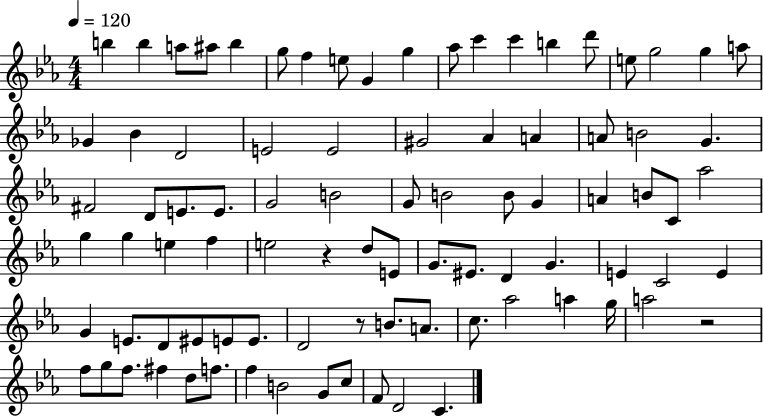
{
  \clef treble
  \numericTimeSignature
  \time 4/4
  \key ees \major
  \tempo 4 = 120
  b''4 b''4 a''8 ais''8 b''4 | g''8 f''4 e''8 g'4 g''4 | aes''8 c'''4 c'''4 b''4 d'''8 | e''8 g''2 g''4 a''8 | \break ges'4 bes'4 d'2 | e'2 e'2 | gis'2 aes'4 a'4 | a'8 b'2 g'4. | \break fis'2 d'8 e'8. e'8. | g'2 b'2 | g'8 b'2 b'8 g'4 | a'4 b'8 c'8 aes''2 | \break g''4 g''4 e''4 f''4 | e''2 r4 d''8 e'8 | g'8. eis'8. d'4 g'4. | e'4 c'2 e'4 | \break g'4 e'8. d'8 eis'8 e'8 e'8. | d'2 r8 b'8. a'8. | c''8. aes''2 a''4 g''16 | a''2 r2 | \break f''8 g''8 f''8. fis''4 d''8 f''8. | f''4 b'2 g'8 c''8 | f'8 d'2 c'4. | \bar "|."
}